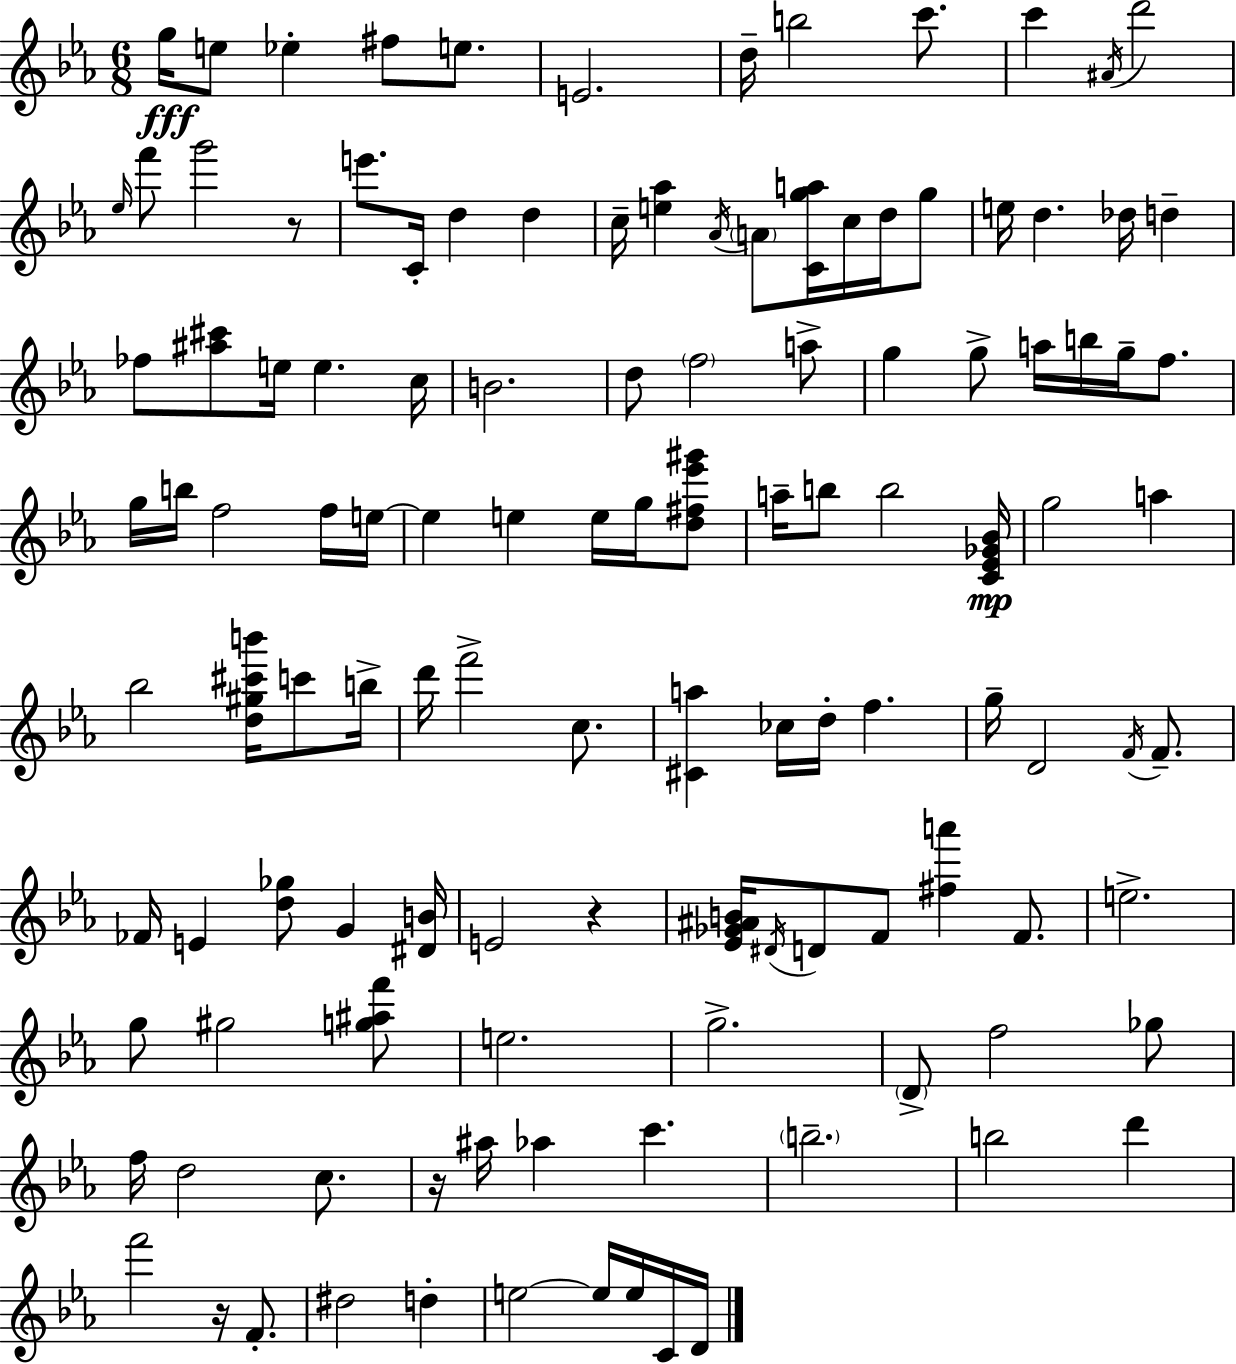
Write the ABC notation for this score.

X:1
T:
M:6/8
L:1/8
K:Eb
!fff!g/2 =e ._e2 ^f =e3/2 | =E6 | !tenuto!d/2 =b4 c'3/2 | c'2 {/^A/2} d'4 |
{e/2} f' g'4 z | =e'3/2 .C/2 d2 d2 | !tenuto!c/2 [=ea]2 {/A/2} =A [Cg=a]/2 c/2 d/2 g | =e/2 d3 _d/2 !tenuto!=d2 |
_f [^a^c'] =e/2 =e3 =c/2 | =B6 | d f4 !accent!=a | g2 !accent!g =a/2 =b/2 !tenuto!g/2 f3/2 |
g/2 =b/2 f4 f/2 =e/2- | =e2 =e2 =e/2 g/2 [d^f_e'^g'] | !tenuto!=a/2 =b =b4 !mp![CE_G_B]/2 | g4 =a2 |
b4 [d^g^c'=b']/2 =c' !accent!=b/2 | d'/2 !accent!f'4 c3/2 | [^C=a]2 _c/2 .d/2 f3 | !tenuto!g/2 D4 {/F/2} !tenuto!F3/2 |
_F/2 =E2 [d_g] =G2 [^D=B]/2 | =E4 z2 | [E_G^A=B]/2 {/^D/2} =D F [^f=a']2 =F3/2 | !accent!=e6 |
g ^g4 [=g^af'] | =e6 | !accent!g6 | !accent!D f4 _g |
f/2 d4 c3/2 | z/2 ^a/2 _a2 c'3 | !tenuto!=b6 | =b4 d'2 |
f'4 z/2 .F3/2 | ^d4 .=d2 | =e4- =e/2 =e/2 C/2 D/2 |]